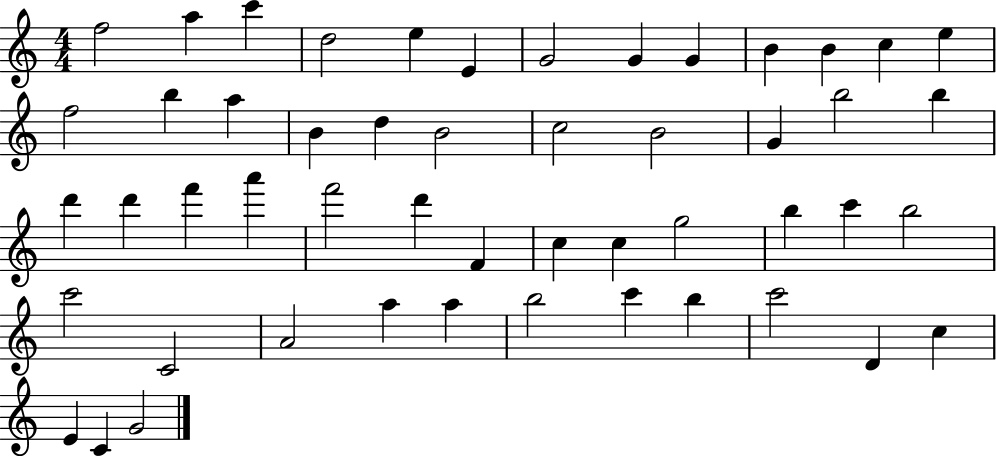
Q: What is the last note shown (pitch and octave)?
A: G4